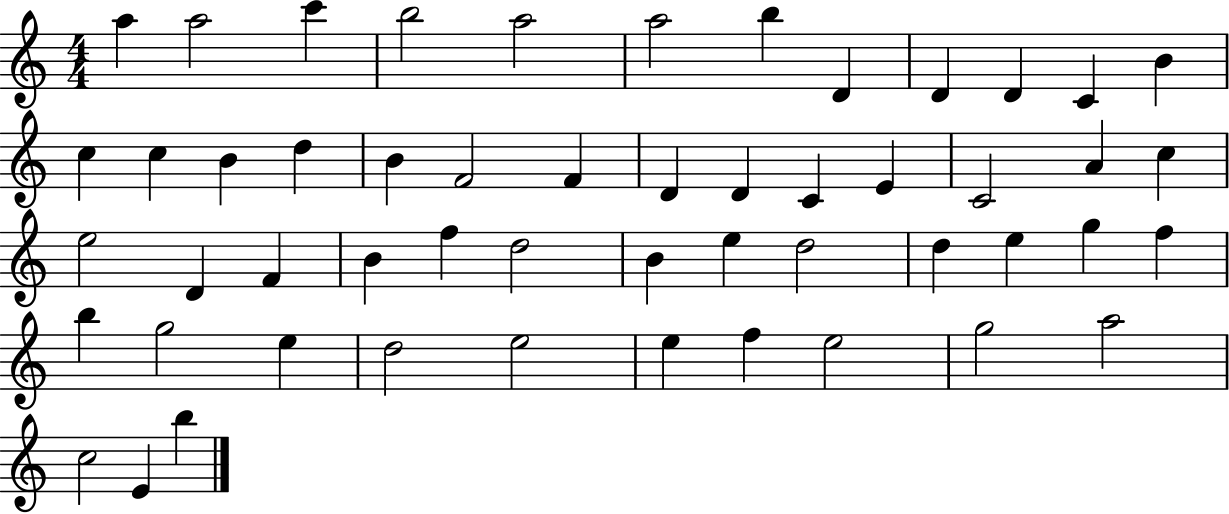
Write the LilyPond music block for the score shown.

{
  \clef treble
  \numericTimeSignature
  \time 4/4
  \key c \major
  a''4 a''2 c'''4 | b''2 a''2 | a''2 b''4 d'4 | d'4 d'4 c'4 b'4 | \break c''4 c''4 b'4 d''4 | b'4 f'2 f'4 | d'4 d'4 c'4 e'4 | c'2 a'4 c''4 | \break e''2 d'4 f'4 | b'4 f''4 d''2 | b'4 e''4 d''2 | d''4 e''4 g''4 f''4 | \break b''4 g''2 e''4 | d''2 e''2 | e''4 f''4 e''2 | g''2 a''2 | \break c''2 e'4 b''4 | \bar "|."
}